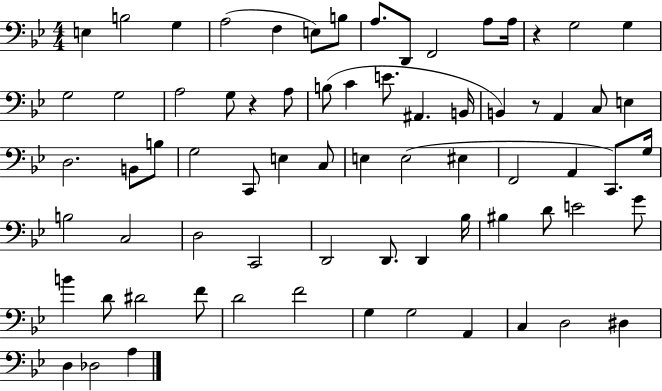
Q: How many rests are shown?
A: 3